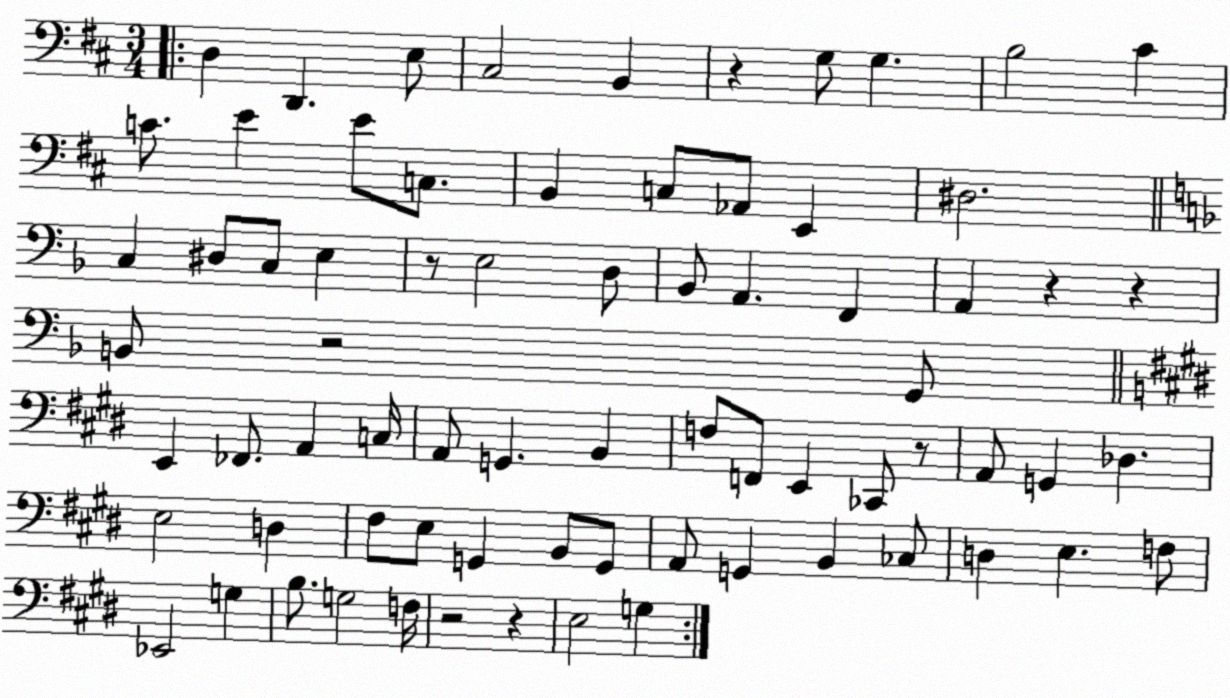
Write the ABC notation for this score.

X:1
T:
M:3/4
L:1/8
K:D clef=bass
|: D,2 D,,3 E, | C,4 B,,2 | z2 G, G,3 | B,4 C2 |
=C3/2 E2 E =C,3/2 | B,,2 =C, _A,, E,,2 | ^D,6 ||
K:Dm clef=bass
C,2 ^D, C, E,2 | z E,4 D, | B,, A,,3 F,,2 | A,,2 z2 z2 |
=B,, z4 G,, ||
K:E clef=bass
E,,2 _F,,3/2 A,,2 =C,/2 | A,, =G,,3 B,,2 | =F, =F,, E,,2 _C,, z | A,, =G,,2 _D,3 |
E,4 =D,2 | F, E, =G,,2 B,, =G,, | A,, =G,,2 B,,2 _C, | =D,2 E,3 =F, |
_E,,4 =G,2 | B,3/2 =G,4 =F,/2 | z4 z2 | E,4 =G,2 :|